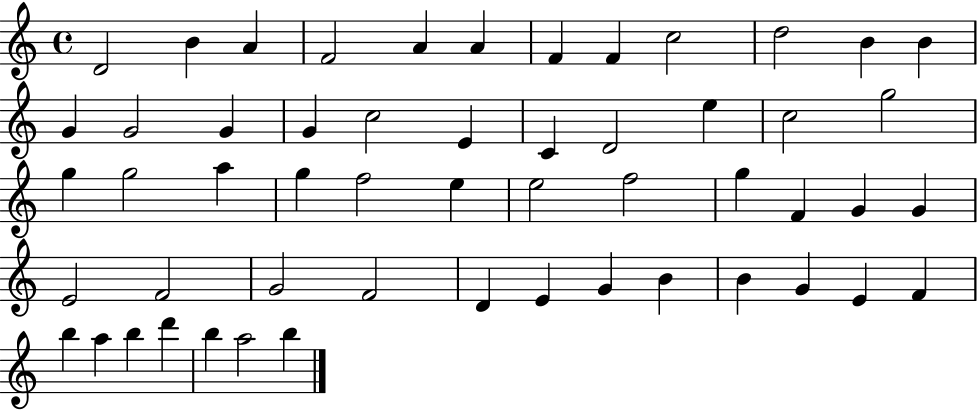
X:1
T:
M:C
L:1/8
K:C
D4 B2 A2 | F4 A2 A2 | F2 F2 c4 | d4 B2 B2 |
G2 G4 G2 | G2 c4 E2 | C2 D4 e2 | c4 g4 |
g2 g4 a2 | g2 f4 e2 | e4 f4 | g2 F2 G2 G2 |
E4 F4 | G4 F4 | D2 E2 G2 B2 | B2 G2 E2 F2 |
b2 a2 b2 d'2 | b2 a4 b2 |]